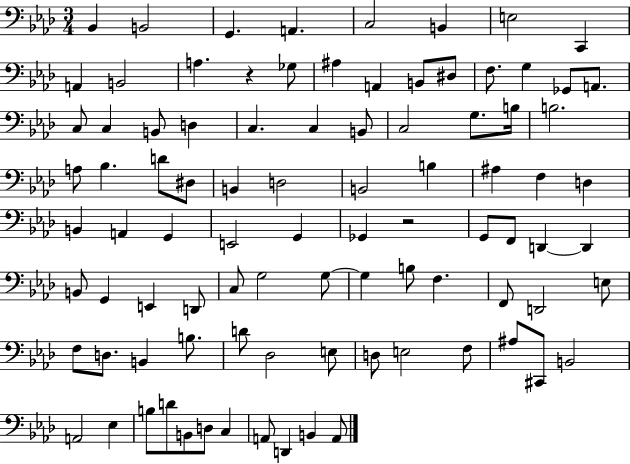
Bb2/q B2/h G2/q. A2/q. C3/h B2/q E3/h C2/q A2/q B2/h A3/q. R/q Gb3/e A#3/q A2/q B2/e D#3/e F3/e. G3/q Gb2/e A2/e. C3/e C3/q B2/e D3/q C3/q. C3/q B2/e C3/h G3/e. B3/s B3/h. A3/e Bb3/q. D4/e D#3/e B2/q D3/h B2/h B3/q A#3/q F3/q D3/q B2/q A2/q G2/q E2/h G2/q Gb2/q R/h G2/e F2/e D2/q D2/q B2/e G2/q E2/q D2/e C3/e G3/h G3/e G3/q B3/e F3/q. F2/e D2/h E3/e F3/e D3/e. B2/q B3/e. D4/e Db3/h E3/e D3/e E3/h F3/e A#3/e C#2/e B2/h A2/h Eb3/q B3/e D4/e B2/e D3/e C3/q A2/e D2/q B2/q A2/e